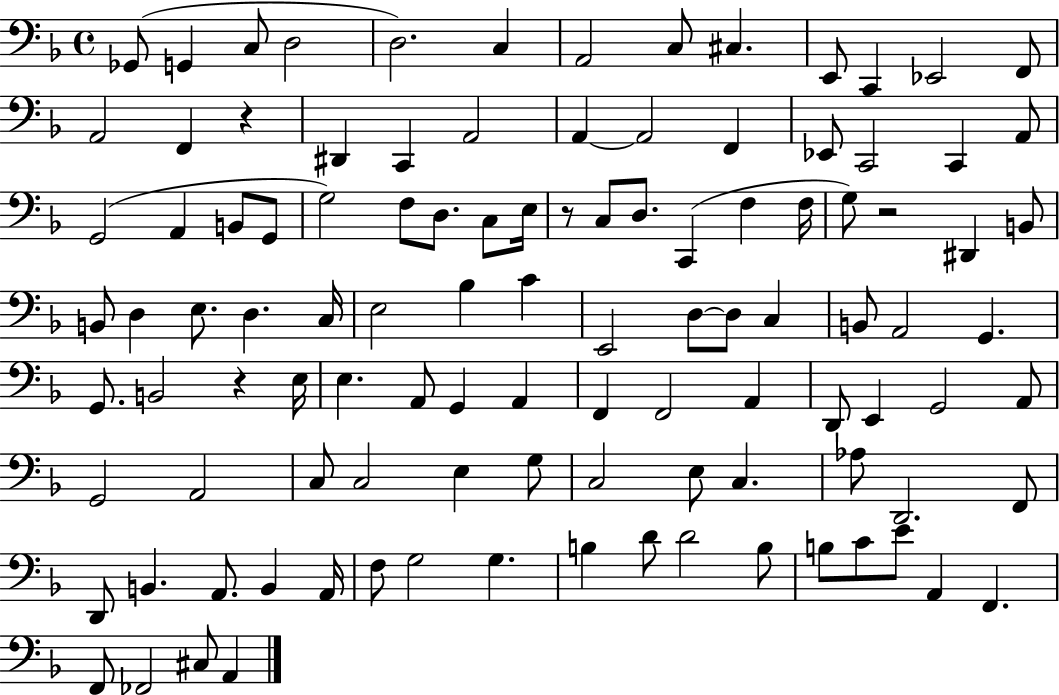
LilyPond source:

{
  \clef bass
  \time 4/4
  \defaultTimeSignature
  \key f \major
  ges,8( g,4 c8 d2 | d2.) c4 | a,2 c8 cis4. | e,8 c,4 ees,2 f,8 | \break a,2 f,4 r4 | dis,4 c,4 a,2 | a,4~ a,2 f,4 | ees,8 c,2 c,4 a,8 | \break g,2( a,4 b,8 g,8 | g2) f8 d8. c8 e16 | r8 c8 d8. c,4( f4 f16 | g8) r2 dis,4 b,8 | \break b,8 d4 e8. d4. c16 | e2 bes4 c'4 | e,2 d8~ d8 c4 | b,8 a,2 g,4. | \break g,8. b,2 r4 e16 | e4. a,8 g,4 a,4 | f,4 f,2 a,4 | d,8 e,4 g,2 a,8 | \break g,2 a,2 | c8 c2 e4 g8 | c2 e8 c4. | aes8 d,2. f,8 | \break d,8 b,4. a,8. b,4 a,16 | f8 g2 g4. | b4 d'8 d'2 b8 | b8 c'8 e'8 a,4 f,4. | \break f,8 fes,2 cis8 a,4 | \bar "|."
}